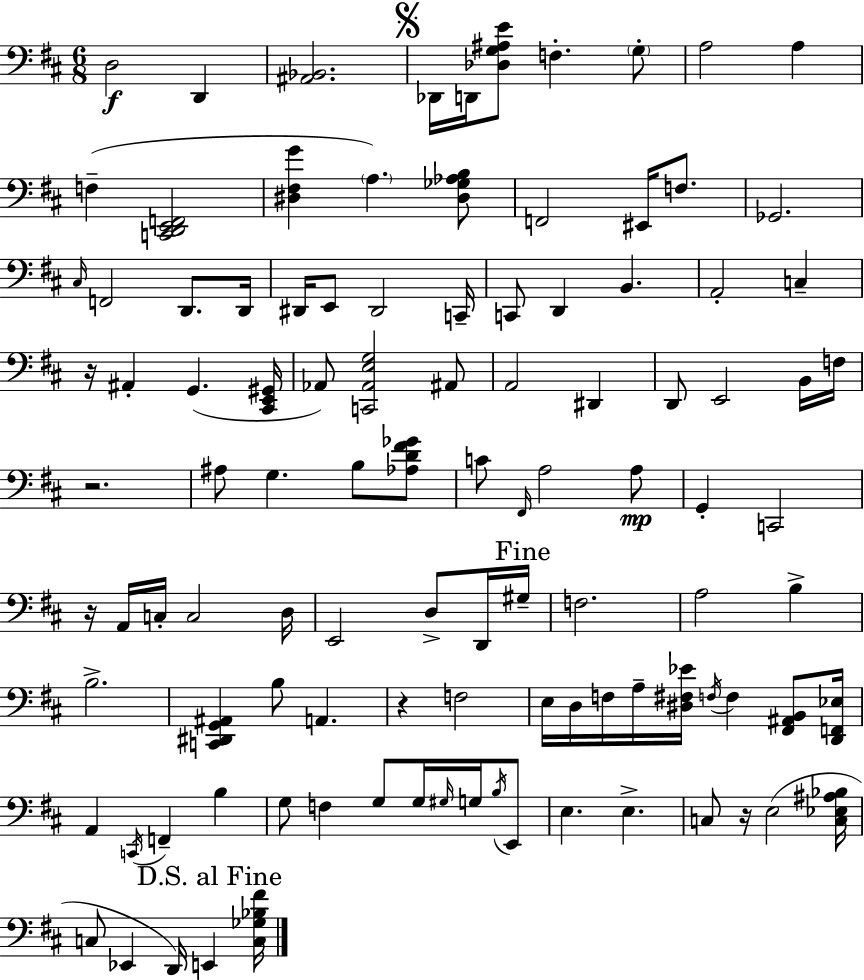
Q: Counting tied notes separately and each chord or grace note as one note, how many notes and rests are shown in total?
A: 106